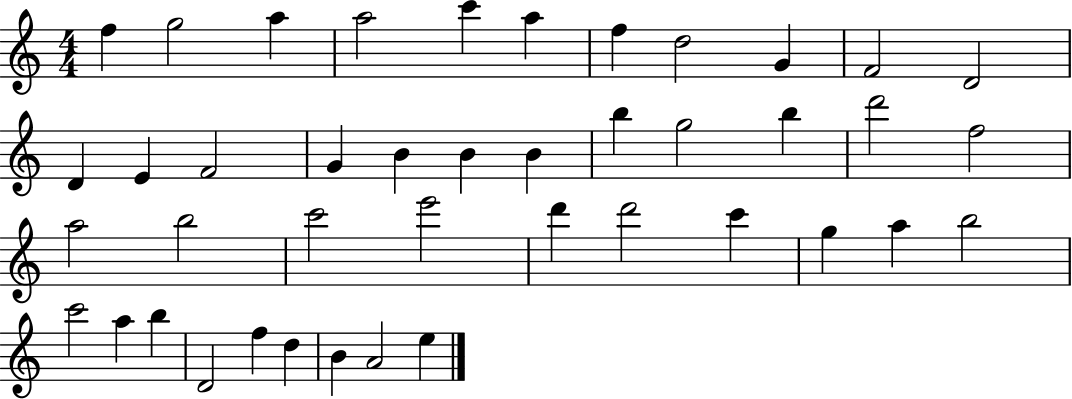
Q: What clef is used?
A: treble